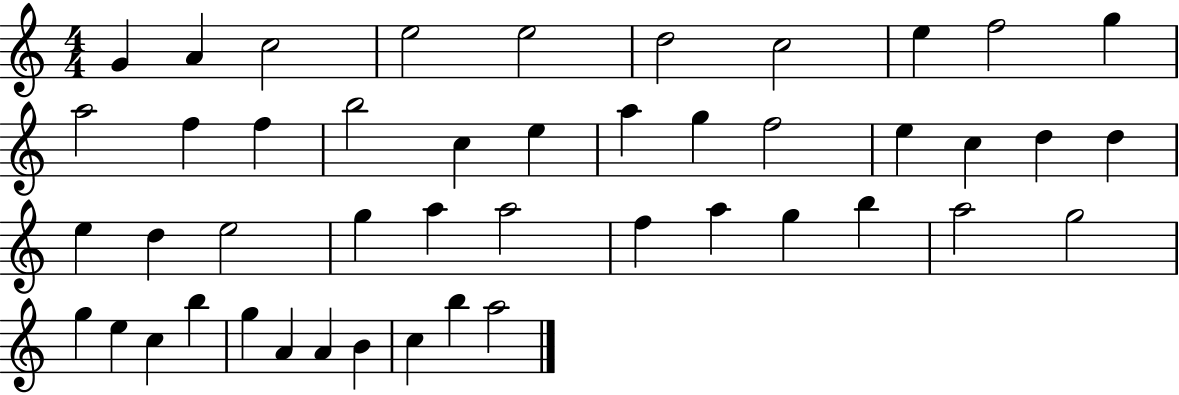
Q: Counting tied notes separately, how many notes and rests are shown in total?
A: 46